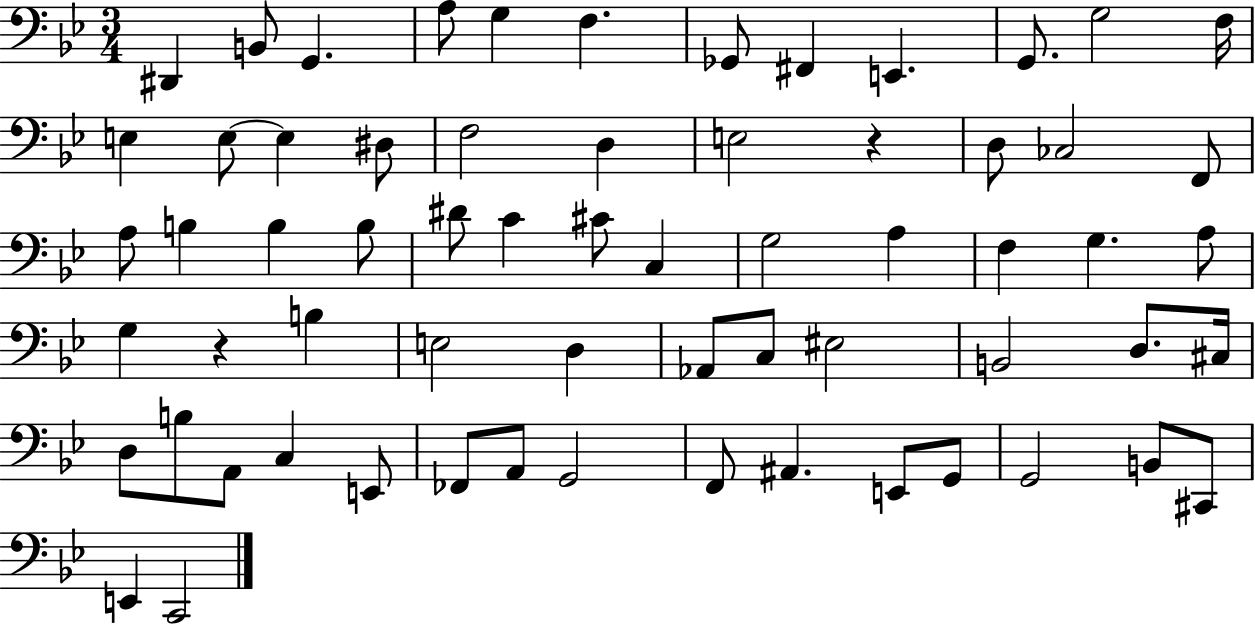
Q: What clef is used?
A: bass